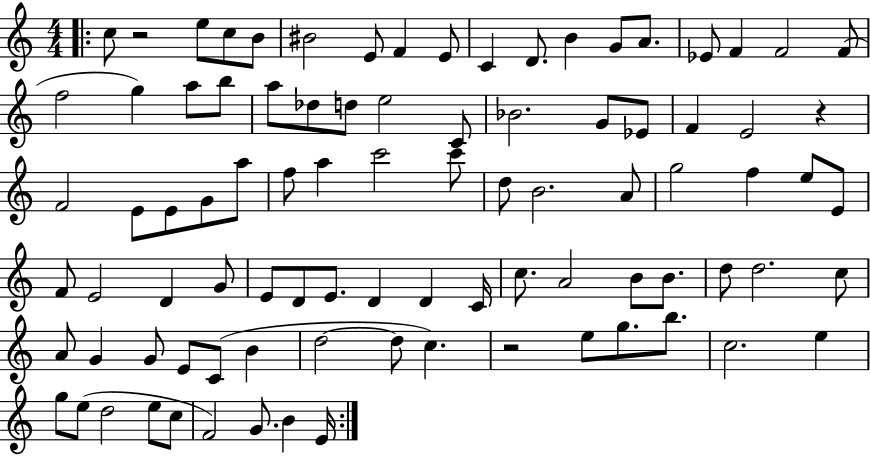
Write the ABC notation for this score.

X:1
T:
M:4/4
L:1/8
K:C
|: c z4 e c B | ^B4 E F2 E | C2 D3/2 B2 G A3/2 | _E F2 F4 (F |
f4 g2) a b | a _d =d e4 C | _B6 G _E | F2 E4 z2 |
F4 E E G a | f a2 c'4 c' | d B6 A | g4 f2 e E |
F E4 D2 G | E D E3/2 D2 D2 C/2 | c3/2 A4 B B3/2 | d d6 c |
A G2 G E (C B2 | d4- d c3) | z4 e g3/2 b3/2 | c6 e2 |
g (e d4 e c | F4) G3/2 B2 E/2 :|